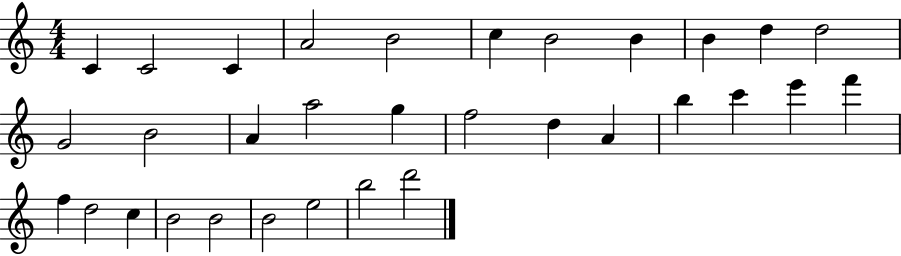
C4/q C4/h C4/q A4/h B4/h C5/q B4/h B4/q B4/q D5/q D5/h G4/h B4/h A4/q A5/h G5/q F5/h D5/q A4/q B5/q C6/q E6/q F6/q F5/q D5/h C5/q B4/h B4/h B4/h E5/h B5/h D6/h